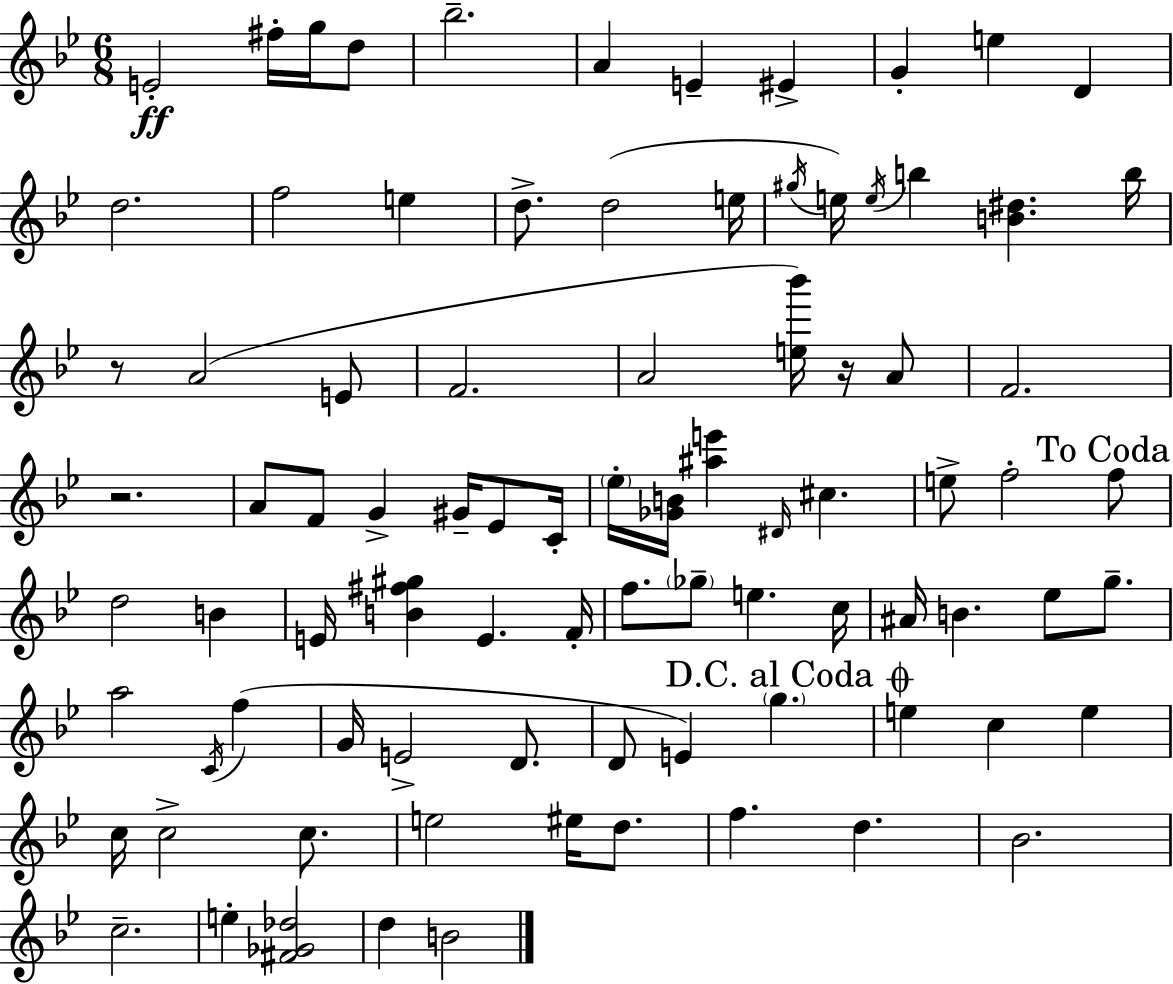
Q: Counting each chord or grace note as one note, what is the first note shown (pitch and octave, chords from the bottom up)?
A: E4